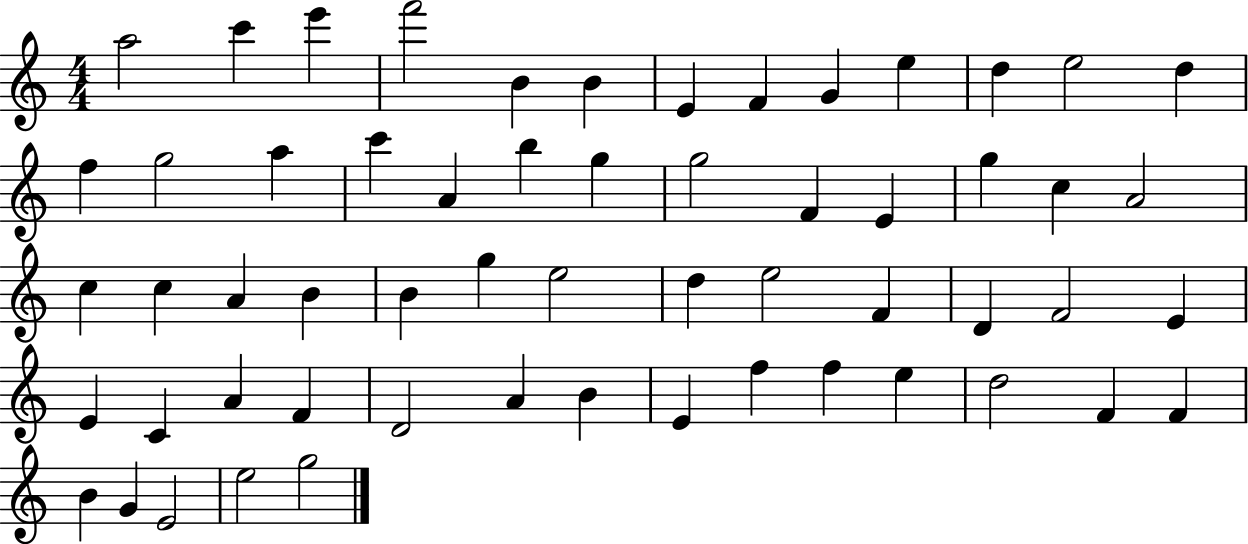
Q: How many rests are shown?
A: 0